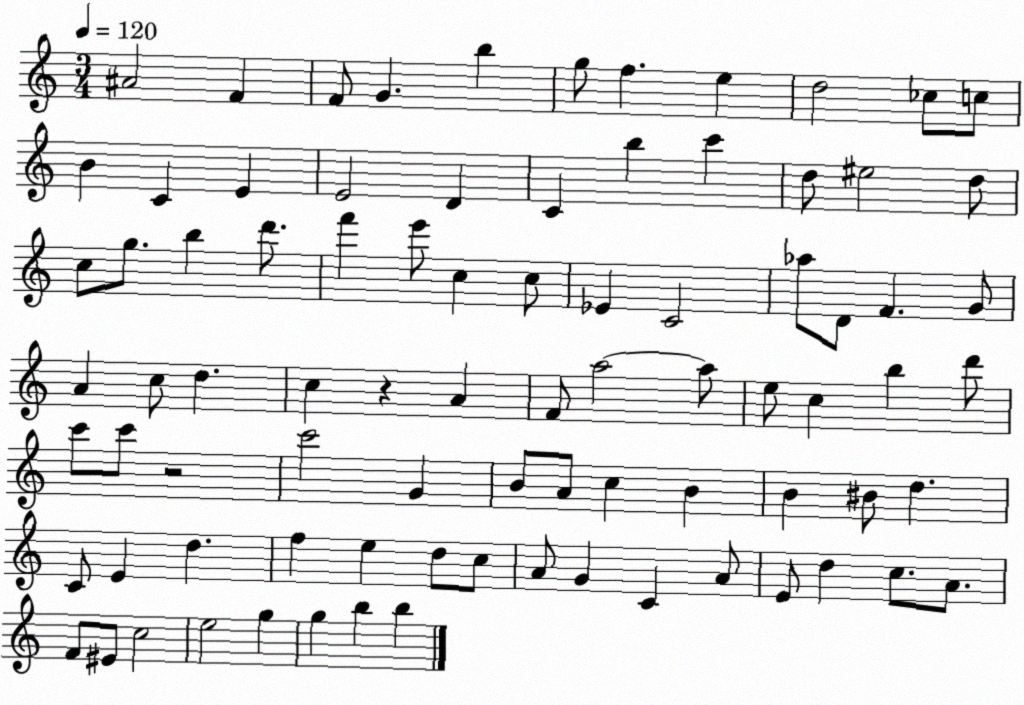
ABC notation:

X:1
T:
M:3/4
L:1/8
Q:1/4=120
K:C
^A4 F2 | F G3 b2 | g f3 e2 | d4 _c =c |
B2 C2 E2 | E4 D2 | C2 b2 c'2 | d ^e4 d |
c g3/2 b2 d'3/2 | f'2 e' c2 c | _E2 C4 | _a D F3 G |
A2 c d3 | c2 z2 A2 | F a4- a | e c2 b2 d' |
c' c' z4 | c'4 G2 | B A c2 B2 | B2 ^B d3 |
C E2 d3 | f2 e2 d c | A G2 C2 A | E d2 c3/2 A3/2 |
F ^E c4 | e4 g2 | g2 b2 b2 |]